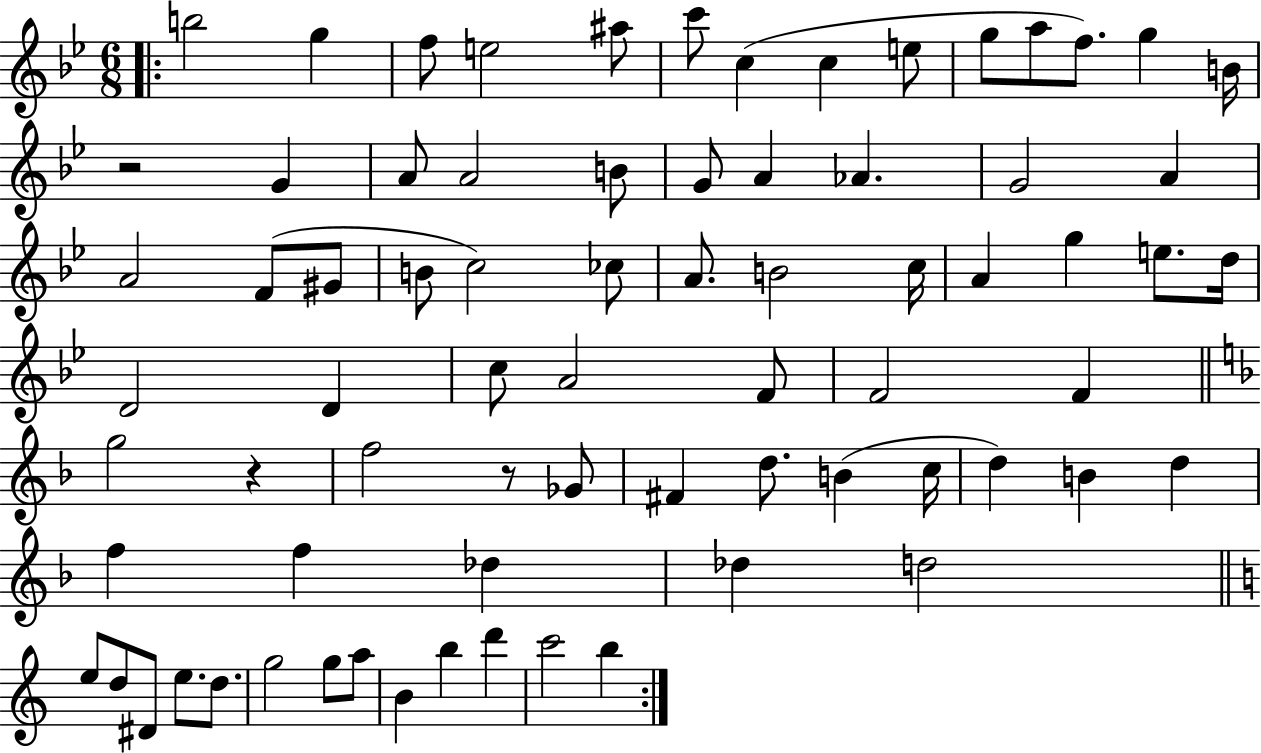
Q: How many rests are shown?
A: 3